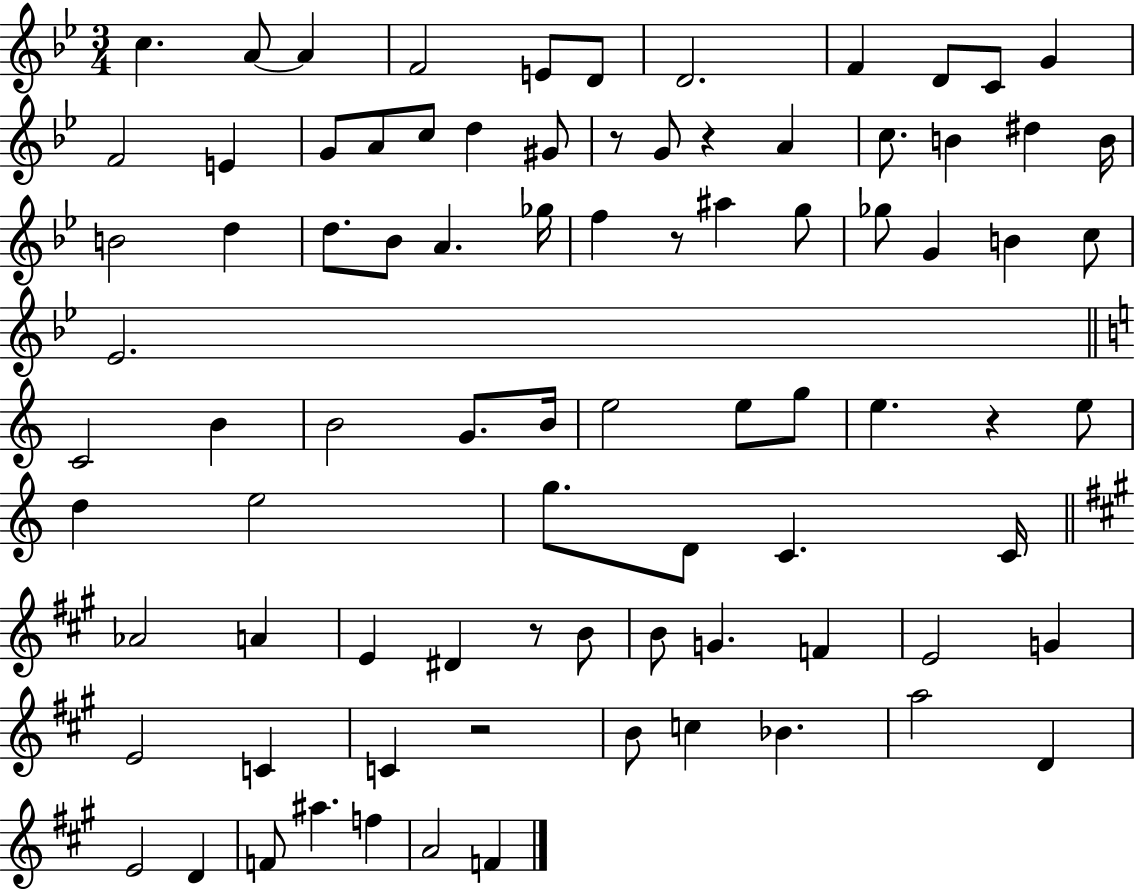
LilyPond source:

{
  \clef treble
  \numericTimeSignature
  \time 3/4
  \key bes \major
  c''4. a'8~ a'4 | f'2 e'8 d'8 | d'2. | f'4 d'8 c'8 g'4 | \break f'2 e'4 | g'8 a'8 c''8 d''4 gis'8 | r8 g'8 r4 a'4 | c''8. b'4 dis''4 b'16 | \break b'2 d''4 | d''8. bes'8 a'4. ges''16 | f''4 r8 ais''4 g''8 | ges''8 g'4 b'4 c''8 | \break ees'2. | \bar "||" \break \key c \major c'2 b'4 | b'2 g'8. b'16 | e''2 e''8 g''8 | e''4. r4 e''8 | \break d''4 e''2 | g''8. d'8 c'4. c'16 | \bar "||" \break \key a \major aes'2 a'4 | e'4 dis'4 r8 b'8 | b'8 g'4. f'4 | e'2 g'4 | \break e'2 c'4 | c'4 r2 | b'8 c''4 bes'4. | a''2 d'4 | \break e'2 d'4 | f'8 ais''4. f''4 | a'2 f'4 | \bar "|."
}